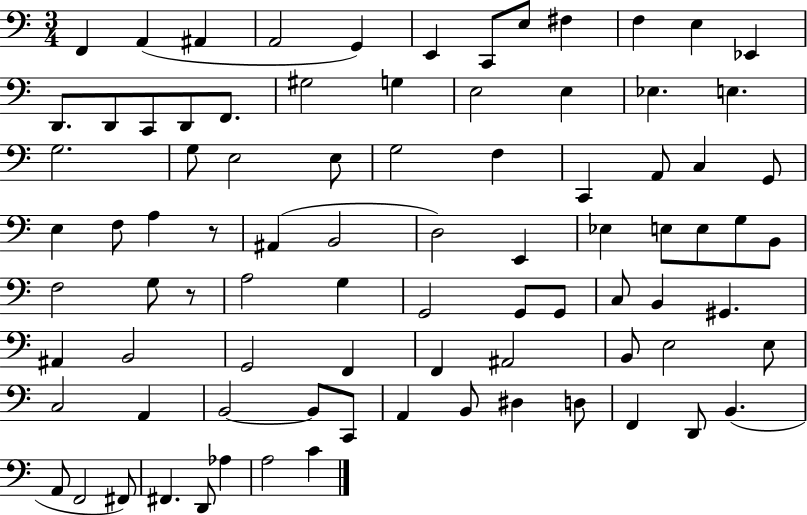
{
  \clef bass
  \numericTimeSignature
  \time 3/4
  \key c \major
  f,4 a,4( ais,4 | a,2 g,4) | e,4 c,8 e8 fis4 | f4 e4 ees,4 | \break d,8. d,8 c,8 d,8 f,8. | gis2 g4 | e2 e4 | ees4. e4. | \break g2. | g8 e2 e8 | g2 f4 | c,4 a,8 c4 g,8 | \break e4 f8 a4 r8 | ais,4( b,2 | d2) e,4 | ees4 e8 e8 g8 b,8 | \break f2 g8 r8 | a2 g4 | g,2 g,8 g,8 | c8 b,4 gis,4. | \break ais,4 b,2 | g,2 f,4 | f,4 ais,2 | b,8 e2 e8 | \break c2 a,4 | b,2~ b,8 c,8 | a,4 b,8 dis4 d8 | f,4 d,8 b,4.( | \break a,8 f,2 fis,8) | fis,4. d,8 aes4 | a2 c'4 | \bar "|."
}